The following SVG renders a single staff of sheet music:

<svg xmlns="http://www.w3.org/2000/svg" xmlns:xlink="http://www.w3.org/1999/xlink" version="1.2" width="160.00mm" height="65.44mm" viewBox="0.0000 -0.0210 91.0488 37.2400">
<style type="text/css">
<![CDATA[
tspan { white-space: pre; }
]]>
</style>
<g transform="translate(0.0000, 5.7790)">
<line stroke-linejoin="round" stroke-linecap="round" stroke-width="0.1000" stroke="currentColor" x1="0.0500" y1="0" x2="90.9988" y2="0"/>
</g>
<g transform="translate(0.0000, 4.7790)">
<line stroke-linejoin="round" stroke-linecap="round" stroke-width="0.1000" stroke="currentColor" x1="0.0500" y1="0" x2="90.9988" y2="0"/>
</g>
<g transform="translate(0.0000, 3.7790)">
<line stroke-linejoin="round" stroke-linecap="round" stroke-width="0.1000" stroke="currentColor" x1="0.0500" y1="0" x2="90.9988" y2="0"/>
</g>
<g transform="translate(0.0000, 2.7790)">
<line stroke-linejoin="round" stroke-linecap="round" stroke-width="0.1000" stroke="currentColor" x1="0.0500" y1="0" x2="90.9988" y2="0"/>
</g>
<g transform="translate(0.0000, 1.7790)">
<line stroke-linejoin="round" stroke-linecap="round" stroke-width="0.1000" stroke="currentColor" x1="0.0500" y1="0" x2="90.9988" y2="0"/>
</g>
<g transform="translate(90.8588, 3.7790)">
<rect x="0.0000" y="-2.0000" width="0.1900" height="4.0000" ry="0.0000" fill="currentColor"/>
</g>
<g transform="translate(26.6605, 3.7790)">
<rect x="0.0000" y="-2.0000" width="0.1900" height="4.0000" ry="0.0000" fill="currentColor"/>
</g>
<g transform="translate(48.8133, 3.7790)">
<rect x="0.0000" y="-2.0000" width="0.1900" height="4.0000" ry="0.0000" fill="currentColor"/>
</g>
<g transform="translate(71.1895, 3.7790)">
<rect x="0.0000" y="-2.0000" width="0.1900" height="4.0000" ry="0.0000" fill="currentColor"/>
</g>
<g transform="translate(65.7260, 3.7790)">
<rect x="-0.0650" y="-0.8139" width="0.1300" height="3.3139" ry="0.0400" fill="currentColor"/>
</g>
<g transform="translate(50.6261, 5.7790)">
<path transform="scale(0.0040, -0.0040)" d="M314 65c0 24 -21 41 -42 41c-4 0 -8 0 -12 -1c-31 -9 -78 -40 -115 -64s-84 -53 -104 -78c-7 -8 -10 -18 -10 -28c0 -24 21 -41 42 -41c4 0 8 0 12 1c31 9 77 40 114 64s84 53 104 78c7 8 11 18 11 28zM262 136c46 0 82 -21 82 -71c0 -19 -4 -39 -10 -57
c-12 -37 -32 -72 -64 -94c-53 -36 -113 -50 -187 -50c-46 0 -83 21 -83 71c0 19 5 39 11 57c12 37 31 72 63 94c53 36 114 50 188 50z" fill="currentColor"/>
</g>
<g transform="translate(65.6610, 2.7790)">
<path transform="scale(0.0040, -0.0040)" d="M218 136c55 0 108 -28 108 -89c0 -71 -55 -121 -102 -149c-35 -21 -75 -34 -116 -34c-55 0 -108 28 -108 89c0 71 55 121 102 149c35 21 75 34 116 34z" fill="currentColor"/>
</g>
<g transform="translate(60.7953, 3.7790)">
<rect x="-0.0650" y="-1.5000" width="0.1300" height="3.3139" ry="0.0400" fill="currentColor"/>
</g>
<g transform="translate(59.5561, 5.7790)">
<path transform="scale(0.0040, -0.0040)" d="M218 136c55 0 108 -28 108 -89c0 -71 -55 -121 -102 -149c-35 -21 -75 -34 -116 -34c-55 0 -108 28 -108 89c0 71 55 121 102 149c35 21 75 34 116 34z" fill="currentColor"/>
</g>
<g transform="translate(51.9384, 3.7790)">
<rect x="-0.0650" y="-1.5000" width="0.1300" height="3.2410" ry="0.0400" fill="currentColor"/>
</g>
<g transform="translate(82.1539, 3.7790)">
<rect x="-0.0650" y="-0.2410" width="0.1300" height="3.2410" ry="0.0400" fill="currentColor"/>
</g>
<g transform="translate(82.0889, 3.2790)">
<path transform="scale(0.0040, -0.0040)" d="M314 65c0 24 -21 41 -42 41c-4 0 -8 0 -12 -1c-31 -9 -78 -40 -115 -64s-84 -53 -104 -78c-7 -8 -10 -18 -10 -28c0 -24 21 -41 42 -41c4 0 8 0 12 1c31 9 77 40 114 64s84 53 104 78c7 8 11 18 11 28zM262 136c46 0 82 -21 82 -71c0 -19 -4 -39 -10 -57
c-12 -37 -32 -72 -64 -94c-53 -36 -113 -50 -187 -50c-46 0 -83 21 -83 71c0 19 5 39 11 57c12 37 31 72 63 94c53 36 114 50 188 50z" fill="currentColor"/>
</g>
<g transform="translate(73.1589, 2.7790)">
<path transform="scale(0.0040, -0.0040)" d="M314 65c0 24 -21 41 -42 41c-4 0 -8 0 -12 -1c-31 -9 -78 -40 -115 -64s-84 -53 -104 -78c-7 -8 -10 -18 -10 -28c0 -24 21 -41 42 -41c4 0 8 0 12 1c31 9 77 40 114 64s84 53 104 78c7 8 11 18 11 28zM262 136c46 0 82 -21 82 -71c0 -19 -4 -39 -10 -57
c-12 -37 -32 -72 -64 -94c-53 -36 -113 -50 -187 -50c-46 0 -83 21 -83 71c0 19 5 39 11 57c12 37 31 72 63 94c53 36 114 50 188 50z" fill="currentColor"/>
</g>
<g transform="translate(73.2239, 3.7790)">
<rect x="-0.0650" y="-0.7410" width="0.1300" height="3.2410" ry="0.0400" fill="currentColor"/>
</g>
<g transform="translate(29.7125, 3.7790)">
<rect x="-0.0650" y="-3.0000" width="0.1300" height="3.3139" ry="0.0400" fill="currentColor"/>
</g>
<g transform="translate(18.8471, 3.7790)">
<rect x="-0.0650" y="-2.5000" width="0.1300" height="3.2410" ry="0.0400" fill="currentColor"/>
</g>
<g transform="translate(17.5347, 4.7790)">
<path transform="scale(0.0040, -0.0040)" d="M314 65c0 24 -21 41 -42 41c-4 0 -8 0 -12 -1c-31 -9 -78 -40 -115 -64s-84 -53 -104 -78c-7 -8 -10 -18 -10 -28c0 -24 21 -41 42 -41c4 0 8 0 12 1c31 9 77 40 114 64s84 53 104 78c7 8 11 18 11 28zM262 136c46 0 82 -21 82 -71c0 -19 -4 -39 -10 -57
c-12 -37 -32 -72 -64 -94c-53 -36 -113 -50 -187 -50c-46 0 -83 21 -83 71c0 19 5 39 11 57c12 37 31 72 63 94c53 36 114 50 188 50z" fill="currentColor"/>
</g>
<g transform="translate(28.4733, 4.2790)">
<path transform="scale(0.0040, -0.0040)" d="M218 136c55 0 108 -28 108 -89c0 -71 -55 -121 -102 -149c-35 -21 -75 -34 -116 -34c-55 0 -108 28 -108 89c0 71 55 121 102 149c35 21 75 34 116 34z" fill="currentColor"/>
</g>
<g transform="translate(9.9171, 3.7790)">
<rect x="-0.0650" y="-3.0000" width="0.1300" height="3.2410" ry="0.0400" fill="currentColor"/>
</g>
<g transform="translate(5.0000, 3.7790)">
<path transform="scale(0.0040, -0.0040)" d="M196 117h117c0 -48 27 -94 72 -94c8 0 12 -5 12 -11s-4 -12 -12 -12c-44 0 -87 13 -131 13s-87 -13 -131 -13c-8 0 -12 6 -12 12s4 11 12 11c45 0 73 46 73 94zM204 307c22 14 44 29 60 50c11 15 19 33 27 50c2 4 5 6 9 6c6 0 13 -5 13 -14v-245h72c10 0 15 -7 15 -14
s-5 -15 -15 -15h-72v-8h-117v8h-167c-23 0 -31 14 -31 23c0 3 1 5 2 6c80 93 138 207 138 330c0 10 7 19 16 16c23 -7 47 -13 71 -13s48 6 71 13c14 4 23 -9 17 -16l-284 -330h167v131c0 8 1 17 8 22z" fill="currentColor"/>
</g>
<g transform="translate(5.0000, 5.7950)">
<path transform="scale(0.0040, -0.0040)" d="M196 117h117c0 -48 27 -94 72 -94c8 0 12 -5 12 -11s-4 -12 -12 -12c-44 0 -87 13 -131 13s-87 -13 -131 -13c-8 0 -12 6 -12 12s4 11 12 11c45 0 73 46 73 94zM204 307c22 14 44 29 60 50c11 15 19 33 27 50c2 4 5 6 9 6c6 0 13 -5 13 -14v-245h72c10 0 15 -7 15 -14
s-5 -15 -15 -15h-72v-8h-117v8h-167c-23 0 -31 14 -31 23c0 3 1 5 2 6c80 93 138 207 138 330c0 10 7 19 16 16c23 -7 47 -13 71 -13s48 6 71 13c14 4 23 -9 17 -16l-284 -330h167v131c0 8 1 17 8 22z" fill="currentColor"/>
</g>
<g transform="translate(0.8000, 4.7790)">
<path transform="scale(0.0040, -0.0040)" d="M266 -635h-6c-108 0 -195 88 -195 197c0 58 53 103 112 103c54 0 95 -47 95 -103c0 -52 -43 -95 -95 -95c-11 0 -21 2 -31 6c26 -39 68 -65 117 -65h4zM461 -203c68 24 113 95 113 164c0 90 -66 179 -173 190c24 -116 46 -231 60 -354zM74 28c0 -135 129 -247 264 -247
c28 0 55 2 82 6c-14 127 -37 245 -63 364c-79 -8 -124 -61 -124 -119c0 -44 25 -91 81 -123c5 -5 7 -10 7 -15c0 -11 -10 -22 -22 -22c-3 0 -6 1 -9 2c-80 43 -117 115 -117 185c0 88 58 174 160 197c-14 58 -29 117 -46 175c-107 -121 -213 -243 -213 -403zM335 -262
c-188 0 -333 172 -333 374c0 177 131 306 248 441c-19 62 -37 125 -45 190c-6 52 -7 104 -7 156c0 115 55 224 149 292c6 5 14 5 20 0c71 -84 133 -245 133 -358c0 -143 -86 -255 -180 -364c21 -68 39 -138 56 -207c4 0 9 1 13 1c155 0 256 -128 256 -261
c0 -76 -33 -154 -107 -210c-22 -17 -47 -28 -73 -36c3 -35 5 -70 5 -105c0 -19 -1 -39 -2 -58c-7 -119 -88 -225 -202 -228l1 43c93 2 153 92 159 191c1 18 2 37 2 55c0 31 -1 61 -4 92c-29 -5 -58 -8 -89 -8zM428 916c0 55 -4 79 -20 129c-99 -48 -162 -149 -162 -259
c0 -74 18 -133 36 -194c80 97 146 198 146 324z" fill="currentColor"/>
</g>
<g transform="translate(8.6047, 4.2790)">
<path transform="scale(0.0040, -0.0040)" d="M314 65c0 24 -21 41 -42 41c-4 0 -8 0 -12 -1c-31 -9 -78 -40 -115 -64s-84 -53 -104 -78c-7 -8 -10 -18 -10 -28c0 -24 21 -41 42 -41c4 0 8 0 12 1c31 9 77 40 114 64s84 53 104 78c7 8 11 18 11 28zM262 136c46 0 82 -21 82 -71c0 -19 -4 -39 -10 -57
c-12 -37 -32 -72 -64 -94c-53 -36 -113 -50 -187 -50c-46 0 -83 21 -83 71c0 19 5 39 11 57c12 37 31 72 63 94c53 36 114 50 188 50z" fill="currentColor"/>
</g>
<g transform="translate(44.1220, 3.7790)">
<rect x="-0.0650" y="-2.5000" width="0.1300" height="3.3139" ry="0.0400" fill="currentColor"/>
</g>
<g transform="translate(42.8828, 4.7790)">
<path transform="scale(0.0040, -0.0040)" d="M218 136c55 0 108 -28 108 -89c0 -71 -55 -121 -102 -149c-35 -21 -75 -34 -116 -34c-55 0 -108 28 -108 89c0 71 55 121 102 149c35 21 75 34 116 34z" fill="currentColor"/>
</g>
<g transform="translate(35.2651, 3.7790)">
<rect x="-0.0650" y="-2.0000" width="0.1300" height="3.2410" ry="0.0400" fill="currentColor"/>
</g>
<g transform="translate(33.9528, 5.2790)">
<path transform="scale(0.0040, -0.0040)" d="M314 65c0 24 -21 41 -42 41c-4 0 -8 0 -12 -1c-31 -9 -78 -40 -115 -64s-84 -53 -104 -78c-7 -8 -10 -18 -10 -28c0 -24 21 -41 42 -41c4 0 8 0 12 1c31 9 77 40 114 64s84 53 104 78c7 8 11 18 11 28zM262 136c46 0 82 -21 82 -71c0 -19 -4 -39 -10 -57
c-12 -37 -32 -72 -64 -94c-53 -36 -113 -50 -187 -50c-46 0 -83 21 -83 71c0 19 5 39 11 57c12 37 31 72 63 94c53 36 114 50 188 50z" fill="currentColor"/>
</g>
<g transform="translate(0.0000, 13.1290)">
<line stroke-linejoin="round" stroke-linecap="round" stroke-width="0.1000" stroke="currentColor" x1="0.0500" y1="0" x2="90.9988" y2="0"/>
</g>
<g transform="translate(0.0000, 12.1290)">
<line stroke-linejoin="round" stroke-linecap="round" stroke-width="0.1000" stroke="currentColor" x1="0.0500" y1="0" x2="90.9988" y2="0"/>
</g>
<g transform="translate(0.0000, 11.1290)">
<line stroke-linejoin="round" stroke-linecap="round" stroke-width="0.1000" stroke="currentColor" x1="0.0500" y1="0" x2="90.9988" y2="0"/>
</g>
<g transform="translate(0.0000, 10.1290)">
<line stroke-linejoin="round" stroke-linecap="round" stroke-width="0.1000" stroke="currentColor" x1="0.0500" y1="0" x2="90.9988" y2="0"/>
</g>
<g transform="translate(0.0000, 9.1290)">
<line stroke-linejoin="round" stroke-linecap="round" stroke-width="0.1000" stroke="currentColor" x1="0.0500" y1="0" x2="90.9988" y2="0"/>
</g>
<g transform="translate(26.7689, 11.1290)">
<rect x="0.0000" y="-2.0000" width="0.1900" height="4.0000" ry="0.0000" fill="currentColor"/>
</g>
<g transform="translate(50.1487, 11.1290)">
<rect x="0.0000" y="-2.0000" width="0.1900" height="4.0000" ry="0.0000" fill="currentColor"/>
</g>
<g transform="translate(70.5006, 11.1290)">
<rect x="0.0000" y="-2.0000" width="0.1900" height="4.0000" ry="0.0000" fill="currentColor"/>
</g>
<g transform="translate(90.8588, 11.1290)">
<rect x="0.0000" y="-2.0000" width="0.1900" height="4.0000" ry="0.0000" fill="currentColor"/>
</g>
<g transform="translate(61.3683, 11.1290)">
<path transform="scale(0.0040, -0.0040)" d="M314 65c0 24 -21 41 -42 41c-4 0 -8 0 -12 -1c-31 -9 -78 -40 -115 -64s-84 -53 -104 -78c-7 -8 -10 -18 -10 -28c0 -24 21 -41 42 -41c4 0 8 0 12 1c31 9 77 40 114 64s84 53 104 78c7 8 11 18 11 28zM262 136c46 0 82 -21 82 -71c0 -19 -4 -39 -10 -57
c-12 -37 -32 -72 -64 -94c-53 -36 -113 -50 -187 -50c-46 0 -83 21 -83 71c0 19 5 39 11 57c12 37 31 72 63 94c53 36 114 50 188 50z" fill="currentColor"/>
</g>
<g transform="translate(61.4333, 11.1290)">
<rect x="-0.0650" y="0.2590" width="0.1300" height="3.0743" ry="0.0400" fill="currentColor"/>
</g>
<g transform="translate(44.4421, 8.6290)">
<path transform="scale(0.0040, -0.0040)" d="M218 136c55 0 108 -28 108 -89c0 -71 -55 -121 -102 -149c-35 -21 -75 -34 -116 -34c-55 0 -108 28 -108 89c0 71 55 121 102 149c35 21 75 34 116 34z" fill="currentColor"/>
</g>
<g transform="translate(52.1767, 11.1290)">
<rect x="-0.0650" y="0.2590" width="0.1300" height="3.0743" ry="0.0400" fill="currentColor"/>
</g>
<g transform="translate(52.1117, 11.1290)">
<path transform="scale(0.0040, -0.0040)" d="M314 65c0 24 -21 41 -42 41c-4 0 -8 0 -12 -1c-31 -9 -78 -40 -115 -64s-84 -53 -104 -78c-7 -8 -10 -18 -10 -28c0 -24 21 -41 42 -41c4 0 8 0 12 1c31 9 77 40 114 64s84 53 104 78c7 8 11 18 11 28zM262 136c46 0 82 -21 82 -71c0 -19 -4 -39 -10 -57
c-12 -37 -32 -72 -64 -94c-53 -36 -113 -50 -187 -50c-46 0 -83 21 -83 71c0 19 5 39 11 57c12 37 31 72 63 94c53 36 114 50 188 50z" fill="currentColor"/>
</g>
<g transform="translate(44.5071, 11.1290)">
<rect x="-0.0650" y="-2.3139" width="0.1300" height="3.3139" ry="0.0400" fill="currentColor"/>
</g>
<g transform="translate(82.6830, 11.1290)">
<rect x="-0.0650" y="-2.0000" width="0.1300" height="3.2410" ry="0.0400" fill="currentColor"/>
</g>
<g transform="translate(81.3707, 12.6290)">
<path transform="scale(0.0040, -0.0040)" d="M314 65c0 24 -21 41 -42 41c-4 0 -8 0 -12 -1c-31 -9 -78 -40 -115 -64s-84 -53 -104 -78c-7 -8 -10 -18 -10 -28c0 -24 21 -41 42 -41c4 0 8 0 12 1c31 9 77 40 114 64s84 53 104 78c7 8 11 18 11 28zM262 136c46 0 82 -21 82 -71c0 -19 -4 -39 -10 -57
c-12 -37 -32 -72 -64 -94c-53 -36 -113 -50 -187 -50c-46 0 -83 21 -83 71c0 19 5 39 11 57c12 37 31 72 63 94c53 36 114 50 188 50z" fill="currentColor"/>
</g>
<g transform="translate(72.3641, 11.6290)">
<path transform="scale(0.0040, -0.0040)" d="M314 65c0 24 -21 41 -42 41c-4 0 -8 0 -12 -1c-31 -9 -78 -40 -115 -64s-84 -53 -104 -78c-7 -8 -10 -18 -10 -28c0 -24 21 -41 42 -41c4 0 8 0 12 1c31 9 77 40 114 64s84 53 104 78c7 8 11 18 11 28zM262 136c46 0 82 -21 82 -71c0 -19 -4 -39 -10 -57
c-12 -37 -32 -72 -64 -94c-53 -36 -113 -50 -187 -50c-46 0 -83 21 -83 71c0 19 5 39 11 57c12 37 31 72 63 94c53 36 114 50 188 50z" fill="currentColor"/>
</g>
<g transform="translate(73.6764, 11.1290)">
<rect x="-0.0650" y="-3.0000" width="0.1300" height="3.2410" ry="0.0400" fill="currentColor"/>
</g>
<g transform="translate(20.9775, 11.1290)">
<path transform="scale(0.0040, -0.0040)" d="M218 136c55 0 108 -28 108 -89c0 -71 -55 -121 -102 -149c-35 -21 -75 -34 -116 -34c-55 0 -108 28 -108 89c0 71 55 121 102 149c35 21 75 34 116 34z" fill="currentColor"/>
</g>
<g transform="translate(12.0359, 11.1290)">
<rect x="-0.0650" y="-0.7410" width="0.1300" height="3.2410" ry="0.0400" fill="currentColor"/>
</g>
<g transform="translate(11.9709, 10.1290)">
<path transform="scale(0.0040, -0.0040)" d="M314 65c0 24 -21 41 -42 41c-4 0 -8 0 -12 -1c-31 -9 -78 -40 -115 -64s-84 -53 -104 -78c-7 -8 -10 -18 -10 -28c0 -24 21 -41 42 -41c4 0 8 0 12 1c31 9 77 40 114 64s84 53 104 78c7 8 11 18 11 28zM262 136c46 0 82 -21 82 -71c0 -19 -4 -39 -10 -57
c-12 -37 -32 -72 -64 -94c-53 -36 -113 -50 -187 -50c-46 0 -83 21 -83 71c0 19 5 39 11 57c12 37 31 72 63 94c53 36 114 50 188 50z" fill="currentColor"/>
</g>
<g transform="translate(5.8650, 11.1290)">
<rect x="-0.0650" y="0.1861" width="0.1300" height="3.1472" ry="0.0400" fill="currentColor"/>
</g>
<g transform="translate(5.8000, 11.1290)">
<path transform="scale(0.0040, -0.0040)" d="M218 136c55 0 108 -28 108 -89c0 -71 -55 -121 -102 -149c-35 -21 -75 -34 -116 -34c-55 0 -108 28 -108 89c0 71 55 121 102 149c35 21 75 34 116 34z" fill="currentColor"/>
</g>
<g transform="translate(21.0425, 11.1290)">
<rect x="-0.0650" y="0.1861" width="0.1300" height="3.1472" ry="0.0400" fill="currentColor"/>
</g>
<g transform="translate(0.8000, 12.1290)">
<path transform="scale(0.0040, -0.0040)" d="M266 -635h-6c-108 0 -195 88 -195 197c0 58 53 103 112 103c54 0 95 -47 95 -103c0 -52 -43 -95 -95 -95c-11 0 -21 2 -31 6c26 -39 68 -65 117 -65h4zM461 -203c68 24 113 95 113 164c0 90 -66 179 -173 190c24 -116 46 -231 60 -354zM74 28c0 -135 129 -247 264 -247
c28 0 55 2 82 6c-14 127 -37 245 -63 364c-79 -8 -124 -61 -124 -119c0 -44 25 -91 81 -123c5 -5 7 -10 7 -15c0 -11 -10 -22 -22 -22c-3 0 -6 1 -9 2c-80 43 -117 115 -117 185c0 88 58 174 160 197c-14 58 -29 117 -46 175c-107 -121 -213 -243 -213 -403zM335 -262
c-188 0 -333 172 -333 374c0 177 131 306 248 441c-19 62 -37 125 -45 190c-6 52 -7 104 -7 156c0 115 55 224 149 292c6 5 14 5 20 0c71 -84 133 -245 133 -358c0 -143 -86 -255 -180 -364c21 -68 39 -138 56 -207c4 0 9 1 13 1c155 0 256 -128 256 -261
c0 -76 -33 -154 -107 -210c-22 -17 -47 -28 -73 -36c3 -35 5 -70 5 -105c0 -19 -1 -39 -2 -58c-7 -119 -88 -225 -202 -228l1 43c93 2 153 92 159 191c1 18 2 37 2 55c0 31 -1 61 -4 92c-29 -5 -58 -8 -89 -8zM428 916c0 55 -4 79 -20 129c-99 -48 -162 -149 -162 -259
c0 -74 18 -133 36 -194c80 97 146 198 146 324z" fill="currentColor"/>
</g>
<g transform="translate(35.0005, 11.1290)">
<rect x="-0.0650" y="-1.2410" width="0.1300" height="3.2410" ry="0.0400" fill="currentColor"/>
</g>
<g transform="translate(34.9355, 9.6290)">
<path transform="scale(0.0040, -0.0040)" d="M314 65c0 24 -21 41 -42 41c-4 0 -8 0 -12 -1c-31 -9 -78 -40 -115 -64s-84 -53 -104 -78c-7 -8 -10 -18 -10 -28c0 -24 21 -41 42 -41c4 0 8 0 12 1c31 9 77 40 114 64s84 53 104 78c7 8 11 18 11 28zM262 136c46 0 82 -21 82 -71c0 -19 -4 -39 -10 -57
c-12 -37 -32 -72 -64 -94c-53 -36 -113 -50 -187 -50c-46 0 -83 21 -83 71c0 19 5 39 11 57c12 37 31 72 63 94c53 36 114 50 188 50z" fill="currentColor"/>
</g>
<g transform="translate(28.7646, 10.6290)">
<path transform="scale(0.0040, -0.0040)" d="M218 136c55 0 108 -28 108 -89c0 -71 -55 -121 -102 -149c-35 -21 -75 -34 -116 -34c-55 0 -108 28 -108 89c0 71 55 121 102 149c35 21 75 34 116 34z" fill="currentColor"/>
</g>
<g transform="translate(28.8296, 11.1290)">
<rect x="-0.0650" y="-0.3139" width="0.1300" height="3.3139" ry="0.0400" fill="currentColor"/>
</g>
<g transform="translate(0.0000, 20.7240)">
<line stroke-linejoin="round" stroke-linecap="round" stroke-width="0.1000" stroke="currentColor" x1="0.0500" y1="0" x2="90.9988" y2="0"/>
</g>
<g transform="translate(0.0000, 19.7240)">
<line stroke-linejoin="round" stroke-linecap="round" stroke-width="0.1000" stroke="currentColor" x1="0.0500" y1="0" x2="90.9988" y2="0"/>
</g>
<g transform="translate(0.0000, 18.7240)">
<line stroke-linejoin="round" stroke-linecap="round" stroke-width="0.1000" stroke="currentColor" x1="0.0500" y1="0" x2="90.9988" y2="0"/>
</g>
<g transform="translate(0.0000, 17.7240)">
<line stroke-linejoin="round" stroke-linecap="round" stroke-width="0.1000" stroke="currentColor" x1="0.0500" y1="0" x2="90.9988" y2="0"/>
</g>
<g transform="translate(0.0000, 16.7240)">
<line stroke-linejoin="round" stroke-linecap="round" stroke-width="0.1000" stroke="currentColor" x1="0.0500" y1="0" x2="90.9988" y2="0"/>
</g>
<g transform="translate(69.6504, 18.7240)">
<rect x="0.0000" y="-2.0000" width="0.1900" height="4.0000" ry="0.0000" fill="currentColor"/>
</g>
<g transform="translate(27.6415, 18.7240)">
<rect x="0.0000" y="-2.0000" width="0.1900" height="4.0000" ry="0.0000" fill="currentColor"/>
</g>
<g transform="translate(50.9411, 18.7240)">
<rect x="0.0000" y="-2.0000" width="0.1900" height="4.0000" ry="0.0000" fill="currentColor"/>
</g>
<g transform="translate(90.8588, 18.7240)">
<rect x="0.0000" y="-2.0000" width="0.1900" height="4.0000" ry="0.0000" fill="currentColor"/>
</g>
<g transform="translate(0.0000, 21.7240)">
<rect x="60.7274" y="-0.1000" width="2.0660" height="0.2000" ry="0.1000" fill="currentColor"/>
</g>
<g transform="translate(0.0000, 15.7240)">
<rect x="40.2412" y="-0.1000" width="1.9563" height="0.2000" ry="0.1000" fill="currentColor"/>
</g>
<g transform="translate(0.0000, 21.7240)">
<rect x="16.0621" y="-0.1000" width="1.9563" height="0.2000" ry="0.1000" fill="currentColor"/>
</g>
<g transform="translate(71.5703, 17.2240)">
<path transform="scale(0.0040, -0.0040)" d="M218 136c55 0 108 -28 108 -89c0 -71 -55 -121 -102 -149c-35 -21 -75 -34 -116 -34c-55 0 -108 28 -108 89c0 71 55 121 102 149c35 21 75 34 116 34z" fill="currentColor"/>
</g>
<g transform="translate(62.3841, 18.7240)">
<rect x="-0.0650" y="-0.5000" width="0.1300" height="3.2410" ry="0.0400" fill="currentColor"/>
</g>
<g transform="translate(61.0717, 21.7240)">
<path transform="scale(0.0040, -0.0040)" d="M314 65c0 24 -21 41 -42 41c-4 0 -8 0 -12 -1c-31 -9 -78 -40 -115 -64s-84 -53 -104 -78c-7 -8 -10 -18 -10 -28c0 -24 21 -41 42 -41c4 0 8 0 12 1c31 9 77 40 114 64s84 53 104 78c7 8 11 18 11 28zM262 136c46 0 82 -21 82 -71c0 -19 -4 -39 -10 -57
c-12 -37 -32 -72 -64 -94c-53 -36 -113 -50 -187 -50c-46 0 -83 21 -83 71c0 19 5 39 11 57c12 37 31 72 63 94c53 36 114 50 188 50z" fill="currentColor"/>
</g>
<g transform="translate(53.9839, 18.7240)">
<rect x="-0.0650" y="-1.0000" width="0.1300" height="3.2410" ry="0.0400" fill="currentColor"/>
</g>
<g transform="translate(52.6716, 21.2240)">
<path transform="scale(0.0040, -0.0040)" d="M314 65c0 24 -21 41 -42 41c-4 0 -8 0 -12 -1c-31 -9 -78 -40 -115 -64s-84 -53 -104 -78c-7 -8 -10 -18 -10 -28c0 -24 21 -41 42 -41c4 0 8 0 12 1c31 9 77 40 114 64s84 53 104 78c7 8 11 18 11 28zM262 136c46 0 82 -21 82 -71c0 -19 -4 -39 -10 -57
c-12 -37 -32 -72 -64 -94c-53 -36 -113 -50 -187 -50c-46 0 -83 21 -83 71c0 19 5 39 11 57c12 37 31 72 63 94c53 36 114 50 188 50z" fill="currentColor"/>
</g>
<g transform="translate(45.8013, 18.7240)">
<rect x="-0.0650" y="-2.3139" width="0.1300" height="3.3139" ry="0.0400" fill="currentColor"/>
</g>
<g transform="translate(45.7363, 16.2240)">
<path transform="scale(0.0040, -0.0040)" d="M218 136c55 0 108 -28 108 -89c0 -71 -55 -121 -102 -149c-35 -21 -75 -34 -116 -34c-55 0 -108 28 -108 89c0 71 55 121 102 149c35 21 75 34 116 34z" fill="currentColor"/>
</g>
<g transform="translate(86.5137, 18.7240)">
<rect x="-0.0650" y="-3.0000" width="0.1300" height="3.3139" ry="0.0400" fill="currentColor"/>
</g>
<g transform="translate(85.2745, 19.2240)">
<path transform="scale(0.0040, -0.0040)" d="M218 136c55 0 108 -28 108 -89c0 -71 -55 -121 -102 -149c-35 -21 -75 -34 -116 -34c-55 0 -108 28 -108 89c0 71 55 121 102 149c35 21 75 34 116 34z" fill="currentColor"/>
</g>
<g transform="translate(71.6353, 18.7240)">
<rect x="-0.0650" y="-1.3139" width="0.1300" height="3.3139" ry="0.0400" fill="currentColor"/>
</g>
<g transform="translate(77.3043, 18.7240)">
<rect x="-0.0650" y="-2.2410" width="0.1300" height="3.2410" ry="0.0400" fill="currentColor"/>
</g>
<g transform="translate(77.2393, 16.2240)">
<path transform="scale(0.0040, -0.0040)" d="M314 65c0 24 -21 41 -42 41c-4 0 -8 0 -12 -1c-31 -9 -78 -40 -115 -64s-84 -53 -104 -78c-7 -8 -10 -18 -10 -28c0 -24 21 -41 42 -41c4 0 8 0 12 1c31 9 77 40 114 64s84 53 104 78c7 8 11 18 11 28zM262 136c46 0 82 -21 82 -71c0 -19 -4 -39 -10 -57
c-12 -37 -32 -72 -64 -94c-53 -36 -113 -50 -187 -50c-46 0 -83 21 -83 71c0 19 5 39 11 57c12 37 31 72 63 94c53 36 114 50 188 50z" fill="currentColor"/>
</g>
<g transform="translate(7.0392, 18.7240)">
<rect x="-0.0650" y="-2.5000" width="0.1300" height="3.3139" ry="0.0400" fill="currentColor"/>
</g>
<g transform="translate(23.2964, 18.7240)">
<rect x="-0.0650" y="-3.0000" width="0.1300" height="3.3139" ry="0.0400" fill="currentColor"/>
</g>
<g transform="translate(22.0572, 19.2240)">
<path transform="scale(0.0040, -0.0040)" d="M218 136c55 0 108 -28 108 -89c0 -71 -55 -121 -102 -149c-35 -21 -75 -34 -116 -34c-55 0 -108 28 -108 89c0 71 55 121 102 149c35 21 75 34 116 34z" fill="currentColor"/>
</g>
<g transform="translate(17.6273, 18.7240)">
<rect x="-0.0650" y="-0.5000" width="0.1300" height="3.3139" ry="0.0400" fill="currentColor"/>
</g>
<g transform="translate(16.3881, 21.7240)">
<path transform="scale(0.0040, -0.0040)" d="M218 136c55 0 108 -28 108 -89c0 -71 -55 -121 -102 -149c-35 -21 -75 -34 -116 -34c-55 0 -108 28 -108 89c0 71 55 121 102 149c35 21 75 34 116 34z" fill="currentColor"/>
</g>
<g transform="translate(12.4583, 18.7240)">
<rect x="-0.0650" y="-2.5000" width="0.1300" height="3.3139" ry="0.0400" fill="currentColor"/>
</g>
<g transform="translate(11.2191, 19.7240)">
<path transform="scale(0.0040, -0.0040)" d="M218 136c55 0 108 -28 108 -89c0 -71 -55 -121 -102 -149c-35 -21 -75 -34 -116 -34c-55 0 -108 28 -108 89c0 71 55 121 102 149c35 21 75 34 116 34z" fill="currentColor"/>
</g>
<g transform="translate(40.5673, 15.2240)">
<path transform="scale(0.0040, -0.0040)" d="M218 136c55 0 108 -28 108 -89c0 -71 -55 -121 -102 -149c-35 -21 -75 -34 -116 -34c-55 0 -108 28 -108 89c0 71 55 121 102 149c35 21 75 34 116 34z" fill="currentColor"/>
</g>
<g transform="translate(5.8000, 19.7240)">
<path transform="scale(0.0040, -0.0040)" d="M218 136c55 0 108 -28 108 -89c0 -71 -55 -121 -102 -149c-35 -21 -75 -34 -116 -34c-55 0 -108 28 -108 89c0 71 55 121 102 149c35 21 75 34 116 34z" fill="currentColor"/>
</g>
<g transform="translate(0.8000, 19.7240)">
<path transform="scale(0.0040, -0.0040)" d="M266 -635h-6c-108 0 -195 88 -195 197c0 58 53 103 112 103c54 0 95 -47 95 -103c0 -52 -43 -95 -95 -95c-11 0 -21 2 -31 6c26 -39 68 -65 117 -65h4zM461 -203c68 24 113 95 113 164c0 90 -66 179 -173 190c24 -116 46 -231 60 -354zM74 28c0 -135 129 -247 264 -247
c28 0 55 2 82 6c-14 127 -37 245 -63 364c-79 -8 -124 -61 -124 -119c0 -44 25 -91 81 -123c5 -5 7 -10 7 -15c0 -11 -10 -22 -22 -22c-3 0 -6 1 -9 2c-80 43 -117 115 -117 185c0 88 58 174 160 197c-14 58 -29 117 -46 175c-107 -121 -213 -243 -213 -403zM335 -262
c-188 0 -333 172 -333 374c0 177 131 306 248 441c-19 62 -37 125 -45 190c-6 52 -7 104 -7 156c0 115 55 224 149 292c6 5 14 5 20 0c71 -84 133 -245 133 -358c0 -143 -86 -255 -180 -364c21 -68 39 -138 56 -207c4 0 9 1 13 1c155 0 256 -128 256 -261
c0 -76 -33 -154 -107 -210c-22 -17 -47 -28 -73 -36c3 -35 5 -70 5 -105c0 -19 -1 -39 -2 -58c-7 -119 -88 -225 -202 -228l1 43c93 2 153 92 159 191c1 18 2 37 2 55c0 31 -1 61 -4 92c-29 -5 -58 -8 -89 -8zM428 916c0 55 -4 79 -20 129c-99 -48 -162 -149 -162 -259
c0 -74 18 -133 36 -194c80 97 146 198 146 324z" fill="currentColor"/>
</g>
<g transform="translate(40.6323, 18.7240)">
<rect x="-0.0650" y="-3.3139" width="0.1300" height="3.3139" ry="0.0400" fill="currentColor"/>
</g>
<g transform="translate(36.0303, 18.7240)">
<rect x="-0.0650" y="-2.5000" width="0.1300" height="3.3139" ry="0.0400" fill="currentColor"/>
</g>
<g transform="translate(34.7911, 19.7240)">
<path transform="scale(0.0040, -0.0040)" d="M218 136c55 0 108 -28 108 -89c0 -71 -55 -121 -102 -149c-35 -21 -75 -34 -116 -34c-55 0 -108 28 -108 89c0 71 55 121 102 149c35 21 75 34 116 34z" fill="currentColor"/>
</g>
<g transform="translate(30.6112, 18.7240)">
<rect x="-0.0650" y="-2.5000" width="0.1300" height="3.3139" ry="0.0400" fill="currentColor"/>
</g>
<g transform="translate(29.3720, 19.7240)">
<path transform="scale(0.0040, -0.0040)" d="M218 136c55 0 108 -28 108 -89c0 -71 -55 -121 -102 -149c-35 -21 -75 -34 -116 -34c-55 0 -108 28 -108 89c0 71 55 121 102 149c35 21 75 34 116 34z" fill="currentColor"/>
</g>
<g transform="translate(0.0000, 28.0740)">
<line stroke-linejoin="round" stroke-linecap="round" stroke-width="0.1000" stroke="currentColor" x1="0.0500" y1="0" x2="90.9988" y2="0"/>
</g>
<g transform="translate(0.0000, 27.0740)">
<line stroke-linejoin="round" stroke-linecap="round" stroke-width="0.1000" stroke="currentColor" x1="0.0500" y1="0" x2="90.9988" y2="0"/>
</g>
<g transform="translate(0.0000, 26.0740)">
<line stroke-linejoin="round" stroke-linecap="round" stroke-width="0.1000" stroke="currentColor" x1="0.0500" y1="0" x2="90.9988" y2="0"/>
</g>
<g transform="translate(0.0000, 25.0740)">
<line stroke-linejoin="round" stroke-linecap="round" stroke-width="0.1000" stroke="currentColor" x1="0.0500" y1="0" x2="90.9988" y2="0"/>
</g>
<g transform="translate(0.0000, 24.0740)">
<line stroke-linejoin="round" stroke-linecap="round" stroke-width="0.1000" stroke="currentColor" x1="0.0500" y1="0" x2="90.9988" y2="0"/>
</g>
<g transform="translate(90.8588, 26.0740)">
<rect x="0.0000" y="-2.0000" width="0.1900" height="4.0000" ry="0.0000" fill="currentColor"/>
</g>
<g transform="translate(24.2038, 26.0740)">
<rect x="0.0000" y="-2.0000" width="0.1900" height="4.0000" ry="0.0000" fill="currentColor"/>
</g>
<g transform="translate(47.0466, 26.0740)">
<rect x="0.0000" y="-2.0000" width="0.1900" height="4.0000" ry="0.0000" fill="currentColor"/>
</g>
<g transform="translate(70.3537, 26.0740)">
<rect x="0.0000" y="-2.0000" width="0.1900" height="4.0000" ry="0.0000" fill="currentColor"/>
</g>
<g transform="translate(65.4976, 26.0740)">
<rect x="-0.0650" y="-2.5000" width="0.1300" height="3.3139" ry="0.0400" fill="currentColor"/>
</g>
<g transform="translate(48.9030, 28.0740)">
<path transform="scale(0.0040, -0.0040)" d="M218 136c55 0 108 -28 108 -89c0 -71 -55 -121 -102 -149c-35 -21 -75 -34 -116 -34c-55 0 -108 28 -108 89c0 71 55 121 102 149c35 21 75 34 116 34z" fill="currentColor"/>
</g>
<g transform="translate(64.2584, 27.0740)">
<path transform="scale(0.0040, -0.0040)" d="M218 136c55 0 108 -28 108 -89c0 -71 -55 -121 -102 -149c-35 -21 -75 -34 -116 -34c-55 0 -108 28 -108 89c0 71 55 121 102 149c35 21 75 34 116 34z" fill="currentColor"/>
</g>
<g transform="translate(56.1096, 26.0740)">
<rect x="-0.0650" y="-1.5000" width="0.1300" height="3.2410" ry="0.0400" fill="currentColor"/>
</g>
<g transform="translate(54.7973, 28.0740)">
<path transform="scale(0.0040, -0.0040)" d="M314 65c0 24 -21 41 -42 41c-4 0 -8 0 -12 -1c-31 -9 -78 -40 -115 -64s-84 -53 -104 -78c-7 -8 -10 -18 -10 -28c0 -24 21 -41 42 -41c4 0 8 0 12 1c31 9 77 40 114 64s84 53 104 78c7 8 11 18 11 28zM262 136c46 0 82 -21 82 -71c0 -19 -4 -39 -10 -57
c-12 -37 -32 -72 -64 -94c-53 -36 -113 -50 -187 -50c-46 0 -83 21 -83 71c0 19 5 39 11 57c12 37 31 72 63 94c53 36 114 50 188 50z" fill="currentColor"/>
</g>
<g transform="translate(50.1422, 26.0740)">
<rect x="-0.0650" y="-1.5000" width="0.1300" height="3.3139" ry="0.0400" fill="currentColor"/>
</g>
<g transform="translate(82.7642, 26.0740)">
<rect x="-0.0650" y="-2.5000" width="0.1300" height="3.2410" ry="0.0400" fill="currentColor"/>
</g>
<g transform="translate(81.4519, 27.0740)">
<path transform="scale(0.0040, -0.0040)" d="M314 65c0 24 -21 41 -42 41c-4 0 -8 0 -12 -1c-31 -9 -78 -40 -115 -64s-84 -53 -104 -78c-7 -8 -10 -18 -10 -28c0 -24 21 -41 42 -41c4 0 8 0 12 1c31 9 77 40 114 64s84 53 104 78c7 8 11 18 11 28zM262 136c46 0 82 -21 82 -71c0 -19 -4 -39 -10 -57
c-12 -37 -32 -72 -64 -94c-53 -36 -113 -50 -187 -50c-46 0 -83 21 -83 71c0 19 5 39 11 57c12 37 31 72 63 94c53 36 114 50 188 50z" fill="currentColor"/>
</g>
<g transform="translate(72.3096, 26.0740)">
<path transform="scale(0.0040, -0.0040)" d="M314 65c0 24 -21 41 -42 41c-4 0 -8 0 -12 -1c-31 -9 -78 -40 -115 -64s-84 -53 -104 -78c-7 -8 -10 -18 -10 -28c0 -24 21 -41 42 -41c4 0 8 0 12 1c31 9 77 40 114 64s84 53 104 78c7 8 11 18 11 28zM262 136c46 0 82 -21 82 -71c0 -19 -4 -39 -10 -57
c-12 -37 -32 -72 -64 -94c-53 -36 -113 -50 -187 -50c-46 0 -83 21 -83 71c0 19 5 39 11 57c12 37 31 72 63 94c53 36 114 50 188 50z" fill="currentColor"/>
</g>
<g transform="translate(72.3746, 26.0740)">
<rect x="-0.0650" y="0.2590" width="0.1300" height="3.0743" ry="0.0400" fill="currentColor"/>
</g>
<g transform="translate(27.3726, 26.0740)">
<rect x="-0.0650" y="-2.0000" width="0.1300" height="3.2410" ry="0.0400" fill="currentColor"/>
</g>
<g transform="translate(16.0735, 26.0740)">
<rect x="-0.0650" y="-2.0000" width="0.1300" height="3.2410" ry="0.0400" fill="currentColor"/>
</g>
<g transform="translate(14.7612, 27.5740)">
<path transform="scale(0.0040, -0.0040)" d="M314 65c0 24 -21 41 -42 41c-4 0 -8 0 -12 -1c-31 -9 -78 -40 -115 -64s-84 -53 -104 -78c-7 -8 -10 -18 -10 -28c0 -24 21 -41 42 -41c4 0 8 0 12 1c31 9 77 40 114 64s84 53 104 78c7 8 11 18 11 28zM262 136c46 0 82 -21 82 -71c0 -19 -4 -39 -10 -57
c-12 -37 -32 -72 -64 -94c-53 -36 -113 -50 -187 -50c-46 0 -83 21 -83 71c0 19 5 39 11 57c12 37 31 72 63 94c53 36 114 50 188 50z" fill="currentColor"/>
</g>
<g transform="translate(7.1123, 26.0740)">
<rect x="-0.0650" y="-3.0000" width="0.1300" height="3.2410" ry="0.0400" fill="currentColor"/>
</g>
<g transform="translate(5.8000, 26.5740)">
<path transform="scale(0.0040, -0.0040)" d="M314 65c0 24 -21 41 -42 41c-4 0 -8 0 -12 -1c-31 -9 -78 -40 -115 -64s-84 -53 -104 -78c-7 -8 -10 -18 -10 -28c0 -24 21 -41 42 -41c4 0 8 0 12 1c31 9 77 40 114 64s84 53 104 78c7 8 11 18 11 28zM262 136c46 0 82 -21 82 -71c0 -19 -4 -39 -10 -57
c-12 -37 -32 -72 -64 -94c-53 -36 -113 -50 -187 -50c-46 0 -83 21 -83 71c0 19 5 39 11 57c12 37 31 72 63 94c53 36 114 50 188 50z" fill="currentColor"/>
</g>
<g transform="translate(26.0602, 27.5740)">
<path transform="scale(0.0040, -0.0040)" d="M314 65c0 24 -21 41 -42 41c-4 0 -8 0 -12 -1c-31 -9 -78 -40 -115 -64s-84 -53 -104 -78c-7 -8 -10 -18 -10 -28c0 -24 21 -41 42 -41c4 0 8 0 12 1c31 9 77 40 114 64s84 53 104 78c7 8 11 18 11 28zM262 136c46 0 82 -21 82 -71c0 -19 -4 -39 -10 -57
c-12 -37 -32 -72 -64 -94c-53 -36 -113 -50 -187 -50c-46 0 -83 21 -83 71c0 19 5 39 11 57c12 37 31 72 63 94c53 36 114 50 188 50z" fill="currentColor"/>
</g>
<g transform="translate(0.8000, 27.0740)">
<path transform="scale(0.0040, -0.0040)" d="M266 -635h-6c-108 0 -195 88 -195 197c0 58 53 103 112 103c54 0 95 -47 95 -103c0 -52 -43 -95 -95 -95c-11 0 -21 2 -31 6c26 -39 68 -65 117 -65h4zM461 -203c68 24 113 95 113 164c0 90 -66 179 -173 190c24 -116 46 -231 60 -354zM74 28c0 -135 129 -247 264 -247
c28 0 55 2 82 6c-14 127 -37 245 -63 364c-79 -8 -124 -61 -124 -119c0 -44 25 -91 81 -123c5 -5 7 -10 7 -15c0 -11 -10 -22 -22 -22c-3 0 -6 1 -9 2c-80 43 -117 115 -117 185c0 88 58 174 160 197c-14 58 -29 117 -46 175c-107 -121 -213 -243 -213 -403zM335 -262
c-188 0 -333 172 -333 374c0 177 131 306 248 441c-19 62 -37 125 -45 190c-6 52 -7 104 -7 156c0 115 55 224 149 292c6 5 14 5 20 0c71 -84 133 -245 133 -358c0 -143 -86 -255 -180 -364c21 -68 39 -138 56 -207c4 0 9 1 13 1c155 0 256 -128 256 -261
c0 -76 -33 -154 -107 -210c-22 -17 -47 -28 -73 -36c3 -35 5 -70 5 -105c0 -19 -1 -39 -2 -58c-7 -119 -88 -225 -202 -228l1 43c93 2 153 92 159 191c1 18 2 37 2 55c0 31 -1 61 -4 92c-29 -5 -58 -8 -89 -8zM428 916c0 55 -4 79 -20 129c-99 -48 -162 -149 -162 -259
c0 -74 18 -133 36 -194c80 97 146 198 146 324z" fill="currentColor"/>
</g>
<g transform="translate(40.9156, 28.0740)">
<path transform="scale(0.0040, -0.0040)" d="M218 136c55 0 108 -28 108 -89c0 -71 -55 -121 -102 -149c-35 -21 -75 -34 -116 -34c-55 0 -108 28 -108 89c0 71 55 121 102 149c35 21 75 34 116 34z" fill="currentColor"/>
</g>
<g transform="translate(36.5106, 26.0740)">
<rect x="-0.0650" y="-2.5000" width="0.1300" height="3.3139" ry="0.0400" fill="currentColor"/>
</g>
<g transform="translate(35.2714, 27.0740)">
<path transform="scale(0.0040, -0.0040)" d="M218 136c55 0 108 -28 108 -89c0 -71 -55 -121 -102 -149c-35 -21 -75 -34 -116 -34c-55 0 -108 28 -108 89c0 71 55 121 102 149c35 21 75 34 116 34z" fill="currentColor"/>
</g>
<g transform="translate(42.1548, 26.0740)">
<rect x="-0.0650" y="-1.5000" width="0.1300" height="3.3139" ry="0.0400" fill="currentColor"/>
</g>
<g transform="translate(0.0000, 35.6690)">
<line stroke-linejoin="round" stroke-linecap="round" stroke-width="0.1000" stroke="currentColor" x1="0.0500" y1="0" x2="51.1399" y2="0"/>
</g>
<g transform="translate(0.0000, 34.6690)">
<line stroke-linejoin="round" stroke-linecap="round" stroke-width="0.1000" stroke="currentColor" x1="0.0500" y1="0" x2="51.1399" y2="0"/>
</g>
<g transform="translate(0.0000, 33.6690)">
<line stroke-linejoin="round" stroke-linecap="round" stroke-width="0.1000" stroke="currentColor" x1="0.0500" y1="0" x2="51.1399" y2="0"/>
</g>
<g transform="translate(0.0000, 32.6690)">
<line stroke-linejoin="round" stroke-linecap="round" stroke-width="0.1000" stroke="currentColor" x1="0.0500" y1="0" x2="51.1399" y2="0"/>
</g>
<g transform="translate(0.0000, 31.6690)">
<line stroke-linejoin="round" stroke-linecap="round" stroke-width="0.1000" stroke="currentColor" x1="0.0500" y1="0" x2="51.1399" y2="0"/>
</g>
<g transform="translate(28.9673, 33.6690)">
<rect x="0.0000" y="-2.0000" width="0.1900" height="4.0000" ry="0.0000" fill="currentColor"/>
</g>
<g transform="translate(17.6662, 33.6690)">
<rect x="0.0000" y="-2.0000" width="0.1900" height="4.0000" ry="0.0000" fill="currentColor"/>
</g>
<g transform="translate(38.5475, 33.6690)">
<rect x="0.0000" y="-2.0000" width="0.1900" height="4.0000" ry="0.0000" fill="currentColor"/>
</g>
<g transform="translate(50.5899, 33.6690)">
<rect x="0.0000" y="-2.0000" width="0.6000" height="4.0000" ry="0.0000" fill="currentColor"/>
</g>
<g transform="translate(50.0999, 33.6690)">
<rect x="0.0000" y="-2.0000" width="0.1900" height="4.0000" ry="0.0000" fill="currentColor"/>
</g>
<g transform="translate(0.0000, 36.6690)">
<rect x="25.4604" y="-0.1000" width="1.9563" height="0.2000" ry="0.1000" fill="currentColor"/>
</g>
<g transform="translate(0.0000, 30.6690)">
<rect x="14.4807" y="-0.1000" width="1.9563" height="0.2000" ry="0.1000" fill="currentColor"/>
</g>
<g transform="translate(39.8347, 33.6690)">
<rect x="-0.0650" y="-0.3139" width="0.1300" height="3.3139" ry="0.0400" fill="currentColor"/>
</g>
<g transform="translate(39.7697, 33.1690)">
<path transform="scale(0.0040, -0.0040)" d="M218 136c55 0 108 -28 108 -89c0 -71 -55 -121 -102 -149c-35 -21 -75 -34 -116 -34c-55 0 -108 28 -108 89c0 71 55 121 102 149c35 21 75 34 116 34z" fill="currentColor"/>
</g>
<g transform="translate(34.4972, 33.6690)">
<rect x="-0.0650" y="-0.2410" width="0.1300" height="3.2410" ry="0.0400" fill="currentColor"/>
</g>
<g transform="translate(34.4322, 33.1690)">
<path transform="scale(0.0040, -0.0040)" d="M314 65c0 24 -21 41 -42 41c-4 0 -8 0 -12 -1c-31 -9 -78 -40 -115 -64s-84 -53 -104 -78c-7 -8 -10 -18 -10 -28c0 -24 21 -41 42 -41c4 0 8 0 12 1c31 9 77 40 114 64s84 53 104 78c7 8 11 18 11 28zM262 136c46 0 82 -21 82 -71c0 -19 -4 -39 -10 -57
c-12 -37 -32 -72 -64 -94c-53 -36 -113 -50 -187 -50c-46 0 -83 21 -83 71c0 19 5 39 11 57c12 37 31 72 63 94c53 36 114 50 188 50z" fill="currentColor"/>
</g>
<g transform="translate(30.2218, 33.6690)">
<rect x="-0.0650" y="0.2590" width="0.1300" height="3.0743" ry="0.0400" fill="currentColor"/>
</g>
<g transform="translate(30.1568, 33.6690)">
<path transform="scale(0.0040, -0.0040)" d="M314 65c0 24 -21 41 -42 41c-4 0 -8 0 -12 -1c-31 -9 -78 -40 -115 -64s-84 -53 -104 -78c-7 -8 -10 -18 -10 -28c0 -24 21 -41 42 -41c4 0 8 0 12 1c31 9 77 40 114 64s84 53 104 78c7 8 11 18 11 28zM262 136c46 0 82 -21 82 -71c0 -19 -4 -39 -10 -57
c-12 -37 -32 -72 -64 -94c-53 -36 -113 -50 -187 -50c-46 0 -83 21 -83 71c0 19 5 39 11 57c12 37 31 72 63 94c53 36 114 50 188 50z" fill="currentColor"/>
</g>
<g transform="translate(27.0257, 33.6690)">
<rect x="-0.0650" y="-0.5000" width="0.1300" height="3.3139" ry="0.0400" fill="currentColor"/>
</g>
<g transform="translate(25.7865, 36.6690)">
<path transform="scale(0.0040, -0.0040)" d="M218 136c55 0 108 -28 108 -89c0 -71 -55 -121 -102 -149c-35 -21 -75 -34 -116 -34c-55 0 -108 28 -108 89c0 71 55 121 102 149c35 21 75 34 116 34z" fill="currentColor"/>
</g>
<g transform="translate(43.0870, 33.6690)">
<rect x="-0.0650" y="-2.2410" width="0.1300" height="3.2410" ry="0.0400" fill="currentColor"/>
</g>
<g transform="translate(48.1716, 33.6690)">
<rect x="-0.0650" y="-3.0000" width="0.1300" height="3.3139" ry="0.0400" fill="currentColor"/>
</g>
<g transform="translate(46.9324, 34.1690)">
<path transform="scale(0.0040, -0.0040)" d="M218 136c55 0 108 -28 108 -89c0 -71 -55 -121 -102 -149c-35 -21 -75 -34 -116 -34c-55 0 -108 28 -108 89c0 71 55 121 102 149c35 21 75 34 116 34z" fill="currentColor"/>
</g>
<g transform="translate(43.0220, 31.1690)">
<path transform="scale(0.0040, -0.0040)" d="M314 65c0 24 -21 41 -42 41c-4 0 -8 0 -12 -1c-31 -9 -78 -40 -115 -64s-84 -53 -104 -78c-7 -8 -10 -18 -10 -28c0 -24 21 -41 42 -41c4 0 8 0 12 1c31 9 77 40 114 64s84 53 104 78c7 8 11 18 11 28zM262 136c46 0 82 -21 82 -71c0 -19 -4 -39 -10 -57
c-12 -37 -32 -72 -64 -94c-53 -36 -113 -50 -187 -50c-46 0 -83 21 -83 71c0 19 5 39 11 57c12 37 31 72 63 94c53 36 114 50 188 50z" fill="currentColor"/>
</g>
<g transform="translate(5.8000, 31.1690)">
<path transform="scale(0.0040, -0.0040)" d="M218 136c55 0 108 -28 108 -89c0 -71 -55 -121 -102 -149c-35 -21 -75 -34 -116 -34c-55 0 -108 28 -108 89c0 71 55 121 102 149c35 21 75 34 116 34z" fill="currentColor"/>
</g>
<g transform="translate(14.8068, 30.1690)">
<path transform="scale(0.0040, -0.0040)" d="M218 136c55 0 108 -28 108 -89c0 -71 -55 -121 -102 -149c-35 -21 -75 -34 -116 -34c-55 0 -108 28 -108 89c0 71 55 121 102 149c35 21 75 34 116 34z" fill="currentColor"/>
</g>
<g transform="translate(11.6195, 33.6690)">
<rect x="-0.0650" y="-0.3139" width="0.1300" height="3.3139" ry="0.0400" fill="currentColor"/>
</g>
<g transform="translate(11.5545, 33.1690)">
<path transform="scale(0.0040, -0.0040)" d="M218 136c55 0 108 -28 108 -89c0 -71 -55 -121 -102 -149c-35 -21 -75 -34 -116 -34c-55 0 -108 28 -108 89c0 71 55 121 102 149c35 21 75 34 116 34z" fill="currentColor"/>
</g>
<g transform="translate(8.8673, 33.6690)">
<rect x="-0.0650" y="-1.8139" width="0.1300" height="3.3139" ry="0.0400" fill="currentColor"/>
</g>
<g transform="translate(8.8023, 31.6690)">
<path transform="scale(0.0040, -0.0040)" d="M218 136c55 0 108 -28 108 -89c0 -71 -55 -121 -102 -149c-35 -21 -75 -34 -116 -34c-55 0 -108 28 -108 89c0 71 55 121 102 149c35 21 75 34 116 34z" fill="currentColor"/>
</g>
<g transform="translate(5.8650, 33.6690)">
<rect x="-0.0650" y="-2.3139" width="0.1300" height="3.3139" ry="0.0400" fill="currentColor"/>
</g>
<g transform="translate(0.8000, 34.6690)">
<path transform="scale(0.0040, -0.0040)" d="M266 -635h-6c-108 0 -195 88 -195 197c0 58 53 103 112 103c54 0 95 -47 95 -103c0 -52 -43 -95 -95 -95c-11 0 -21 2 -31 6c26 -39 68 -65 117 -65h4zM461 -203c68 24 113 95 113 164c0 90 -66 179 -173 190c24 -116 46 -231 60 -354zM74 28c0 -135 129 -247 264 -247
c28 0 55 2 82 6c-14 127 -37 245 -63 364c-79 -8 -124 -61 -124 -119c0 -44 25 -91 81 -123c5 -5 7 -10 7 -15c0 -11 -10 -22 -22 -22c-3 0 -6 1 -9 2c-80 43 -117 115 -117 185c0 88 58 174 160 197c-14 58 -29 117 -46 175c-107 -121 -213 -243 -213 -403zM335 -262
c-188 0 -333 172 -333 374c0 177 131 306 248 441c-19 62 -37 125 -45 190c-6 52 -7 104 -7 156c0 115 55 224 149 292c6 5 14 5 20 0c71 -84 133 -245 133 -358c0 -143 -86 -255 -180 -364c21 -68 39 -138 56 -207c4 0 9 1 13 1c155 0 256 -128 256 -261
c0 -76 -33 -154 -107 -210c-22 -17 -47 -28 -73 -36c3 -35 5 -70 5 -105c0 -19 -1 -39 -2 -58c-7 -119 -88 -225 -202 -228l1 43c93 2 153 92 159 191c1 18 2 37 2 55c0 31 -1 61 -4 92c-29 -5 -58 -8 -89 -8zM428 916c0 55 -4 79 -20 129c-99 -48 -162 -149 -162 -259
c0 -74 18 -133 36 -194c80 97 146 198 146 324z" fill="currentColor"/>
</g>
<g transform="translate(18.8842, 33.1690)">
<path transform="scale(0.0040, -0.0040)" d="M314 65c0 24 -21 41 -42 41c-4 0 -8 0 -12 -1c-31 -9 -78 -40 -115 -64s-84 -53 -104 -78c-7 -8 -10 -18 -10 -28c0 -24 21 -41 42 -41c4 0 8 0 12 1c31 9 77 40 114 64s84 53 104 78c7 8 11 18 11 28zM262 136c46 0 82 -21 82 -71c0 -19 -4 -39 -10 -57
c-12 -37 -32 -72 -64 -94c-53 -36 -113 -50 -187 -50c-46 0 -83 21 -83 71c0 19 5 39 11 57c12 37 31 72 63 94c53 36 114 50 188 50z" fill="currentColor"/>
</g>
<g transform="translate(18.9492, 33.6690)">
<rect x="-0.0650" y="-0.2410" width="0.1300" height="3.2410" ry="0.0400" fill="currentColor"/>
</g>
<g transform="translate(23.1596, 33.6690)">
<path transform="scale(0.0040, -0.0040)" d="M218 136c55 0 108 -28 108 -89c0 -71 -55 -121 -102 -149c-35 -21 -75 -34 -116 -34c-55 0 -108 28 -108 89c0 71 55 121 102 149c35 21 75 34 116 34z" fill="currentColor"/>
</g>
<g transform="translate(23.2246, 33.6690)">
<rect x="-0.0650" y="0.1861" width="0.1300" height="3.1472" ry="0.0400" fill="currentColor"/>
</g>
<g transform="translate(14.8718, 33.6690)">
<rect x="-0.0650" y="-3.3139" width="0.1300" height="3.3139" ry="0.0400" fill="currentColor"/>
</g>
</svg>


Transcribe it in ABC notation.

X:1
T:
M:4/4
L:1/8
K:C
A4 G4 | A2 F4 G2 | E4 E2 d2 | d4 c4 |
B2 d4 B2 | c2 e4 g2 | B4 B4 | A4 F4 |
G2 G2 C2 A2 | G2 G2 b2 g2 | D4 C4 | e2 g4 A2 |
A4 F4 | F4 G2 E2 | E2 E4 G2 | B4 G4 |
g2 f2 c2 b2 | c4 B2 C2 | B4 c4 | c2 g4 A2 |]